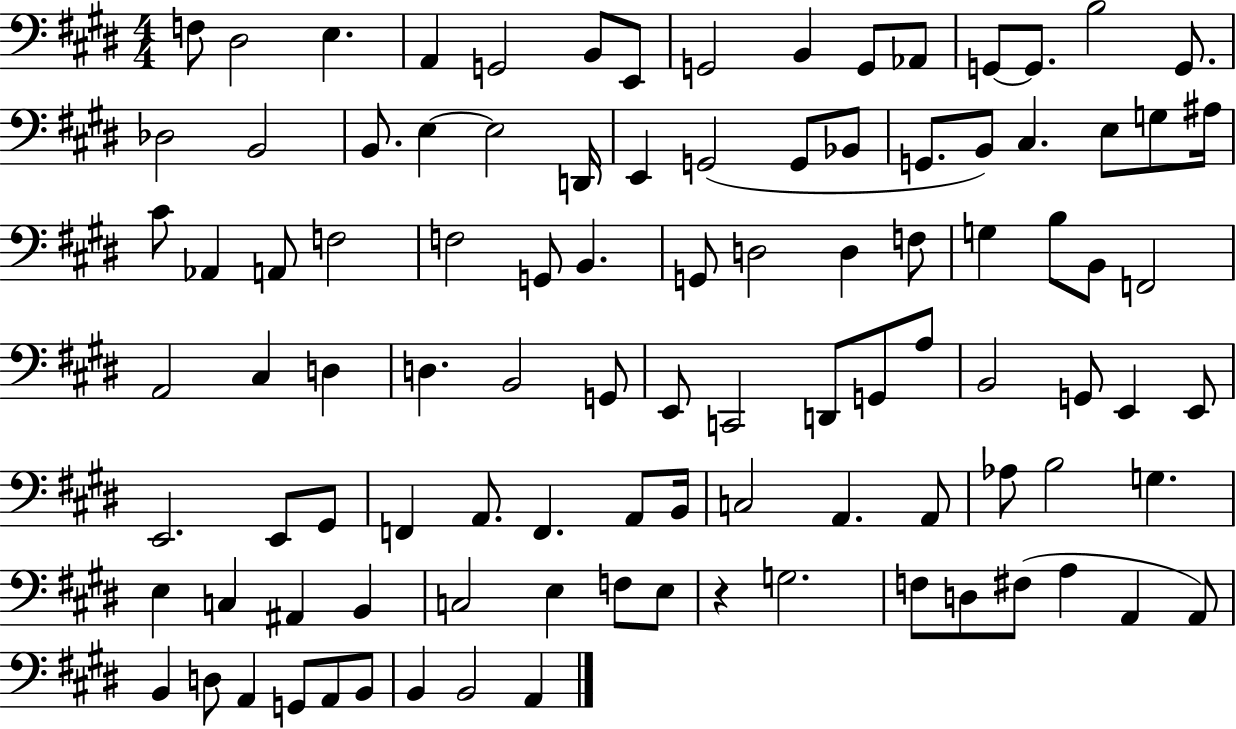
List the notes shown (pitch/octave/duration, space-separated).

F3/e D#3/h E3/q. A2/q G2/h B2/e E2/e G2/h B2/q G2/e Ab2/e G2/e G2/e. B3/h G2/e. Db3/h B2/h B2/e. E3/q E3/h D2/s E2/q G2/h G2/e Bb2/e G2/e. B2/e C#3/q. E3/e G3/e A#3/s C#4/e Ab2/q A2/e F3/h F3/h G2/e B2/q. G2/e D3/h D3/q F3/e G3/q B3/e B2/e F2/h A2/h C#3/q D3/q D3/q. B2/h G2/e E2/e C2/h D2/e G2/e A3/e B2/h G2/e E2/q E2/e E2/h. E2/e G#2/e F2/q A2/e. F2/q. A2/e B2/s C3/h A2/q. A2/e Ab3/e B3/h G3/q. E3/q C3/q A#2/q B2/q C3/h E3/q F3/e E3/e R/q G3/h. F3/e D3/e F#3/e A3/q A2/q A2/e B2/q D3/e A2/q G2/e A2/e B2/e B2/q B2/h A2/q